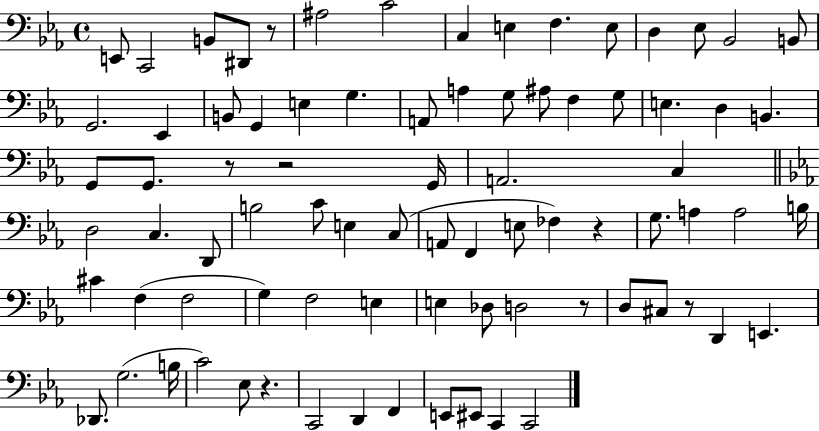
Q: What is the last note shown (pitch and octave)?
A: C2